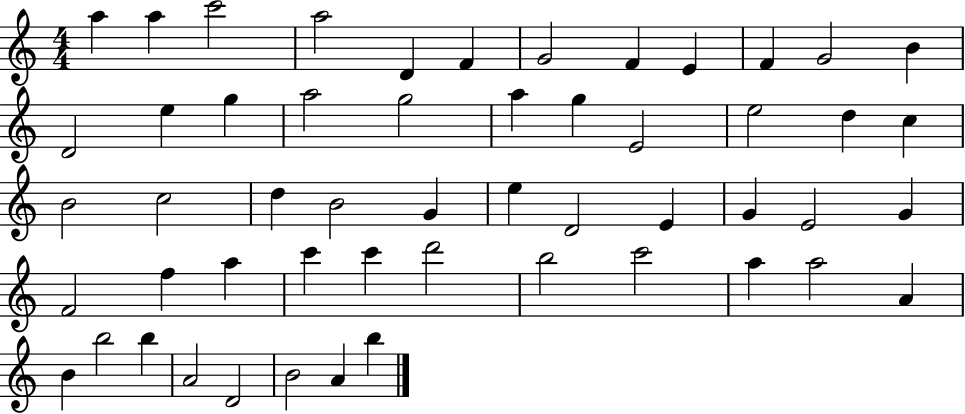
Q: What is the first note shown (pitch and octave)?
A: A5